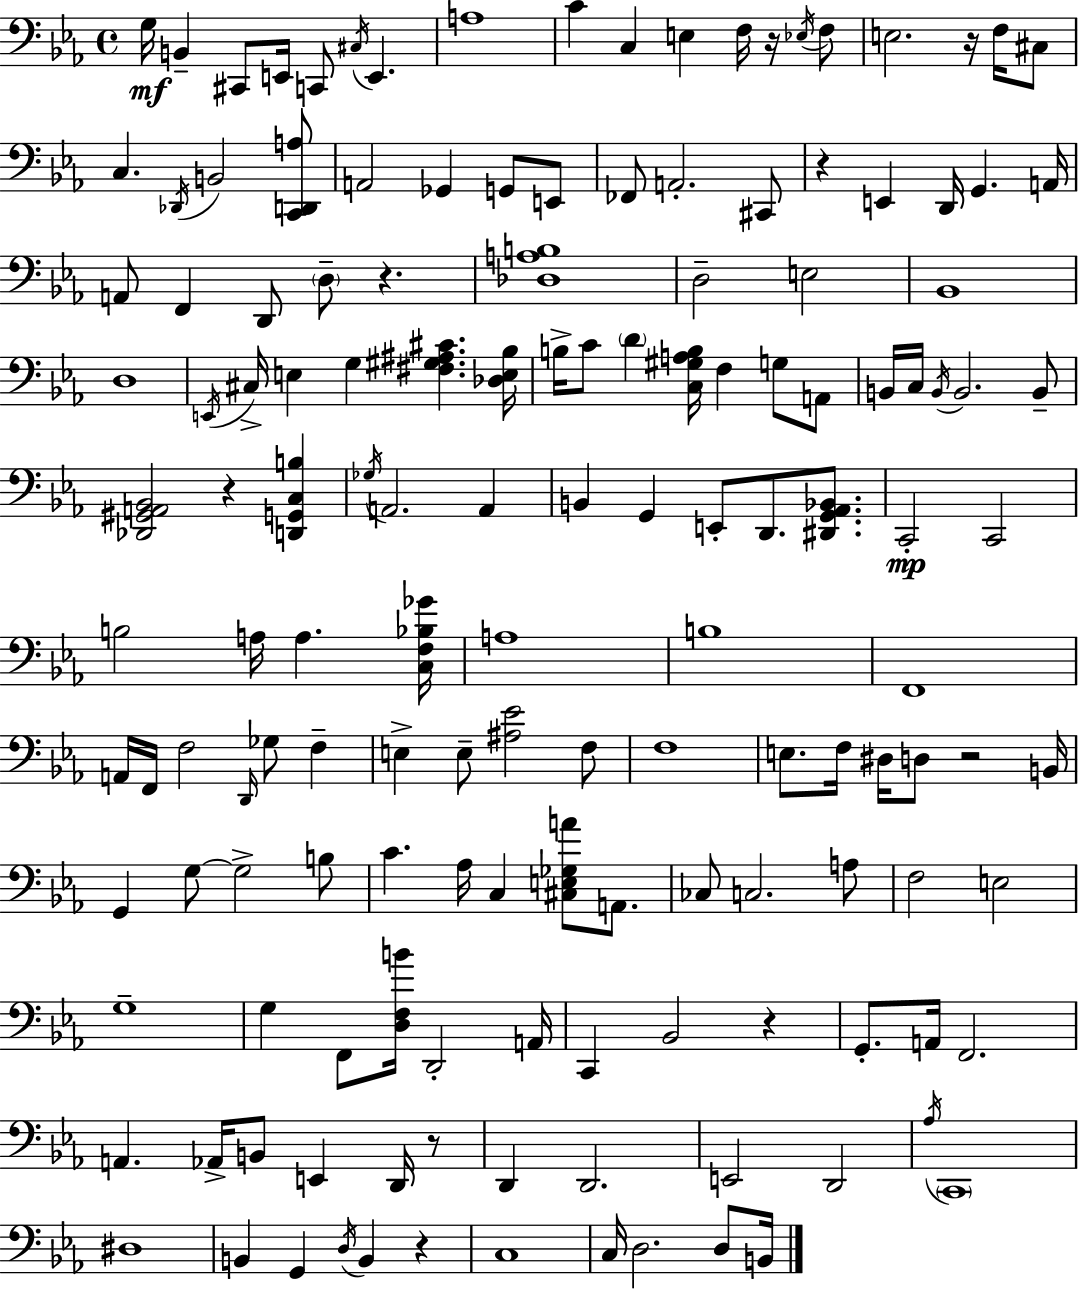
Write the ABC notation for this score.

X:1
T:
M:C
L:1/8
K:Eb clef=bass
!mf!G,/2 !tenuto!=B,,2 ^C,, =E,,/2 =C,, {/^C,/2} =E,,3 | =A,8 | C2 C,2 =E,2 F,/2 z/2 {/_E,/2} F, | =E,6 z/2 F,/2 ^C, |
C,3 {/_D,,/2} =B,,4 [C,,=D,,=A,] | =A,,4 _G,,2 =G,, =E,, | _F,, .=A,,6 ^C,, | z2 =E,,2 D,,/2 G,,3 =A,,/2 |
=A,, F,,2 D,, !tenuto!D, z3 | [_D,=A,=B,]8 | !tenuto!D,4 =E,4 | B,,8 |
D,8 | {/=E,,/2} !accent!^C,/2 =E,2 G,2 [^F,^G,^A,^C]3 [_D,=E,B,]/2 | !accent!=B,/2 C D2 [C,^G,=A,=B,]/2 F,2 =G, =A,, | =B,,/2 C,/2 {/=B,,/2} =B,,6 !tenuto!=B,, |
[_D,,^G,,=A,,B,,]4 z2 [=D,,=G,,C,=B,]2 | {/_G,/2} =A,,6 =A,,2 | =B,,2 G,,2 .=E,, D,,3/2 [^D,,G,,A,,_B,,]3/2 | !mp!.C,,4 C,,4 |
=B,4 =A,/2 =A,3 [C,F,_B,_G]/2 | =A,8 | =B,8 | F,,8 |
=A,,/2 F,,/2 F,4 {D,,/2} _G, !tenuto!F,2 | !accent!=E,2 !tenuto!=E, [^A,_E]4 F, | F,8 | =E,3/2 F,/2 ^D,/2 =D, z4 =B,,/2 |
G,,2 G,- !accent!G,4 =B, | C3 A,/2 C,2 [^C,=E,_G,=A] =A,,3/2 | _C, =C,6 =A, | F,4 =E,4 |
!tenuto!G,8 | G,2 F,, [D,F,=B]/2 .D,,4 =A,,/2 | C,,2 B,,4 z2 | .G,,3/2 =A,,/2 F,,6 |
=A,,3 !accent!_A,,/2 =B,, =E,,2 D,,/2 z | D,,2 D,,6 | =E,,4 D,,4 | {/A,/2} C,,8 |
^D,8 | =B,,2 G,,2 {/D,/2} =B,,2 z2 | C,8 | C,/2 D,6 D, =B,,/2 |]